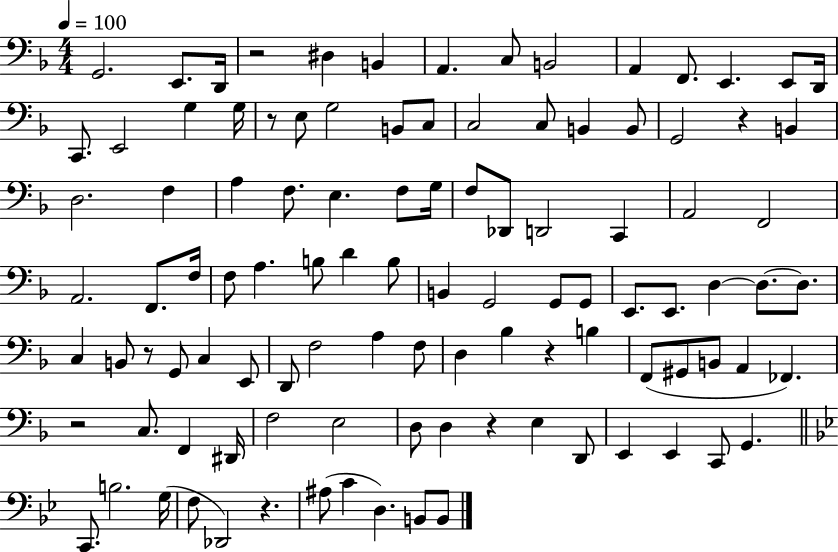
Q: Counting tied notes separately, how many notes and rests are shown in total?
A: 105